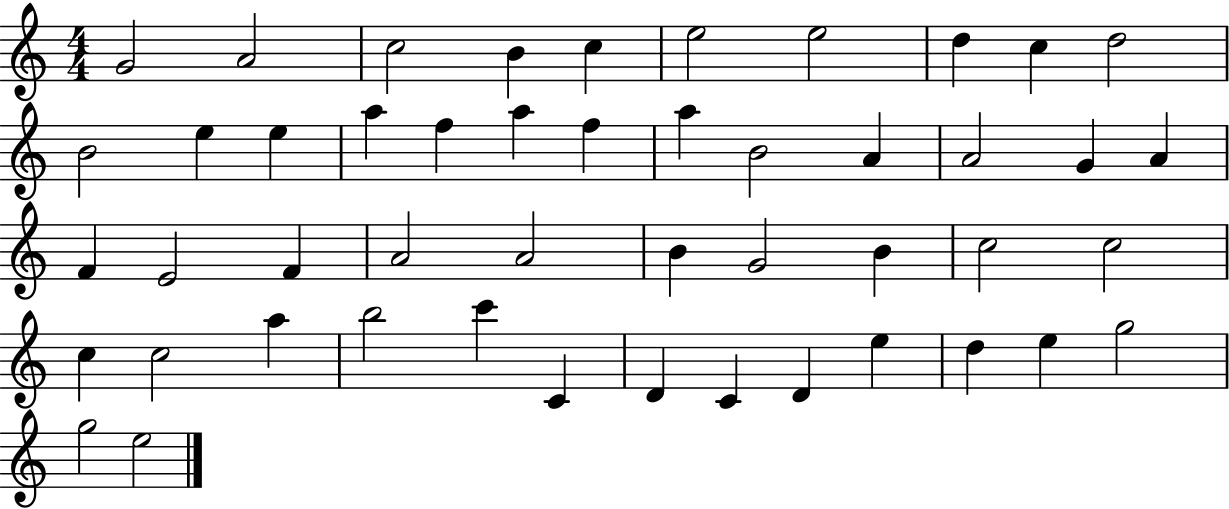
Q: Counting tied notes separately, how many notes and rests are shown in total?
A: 48